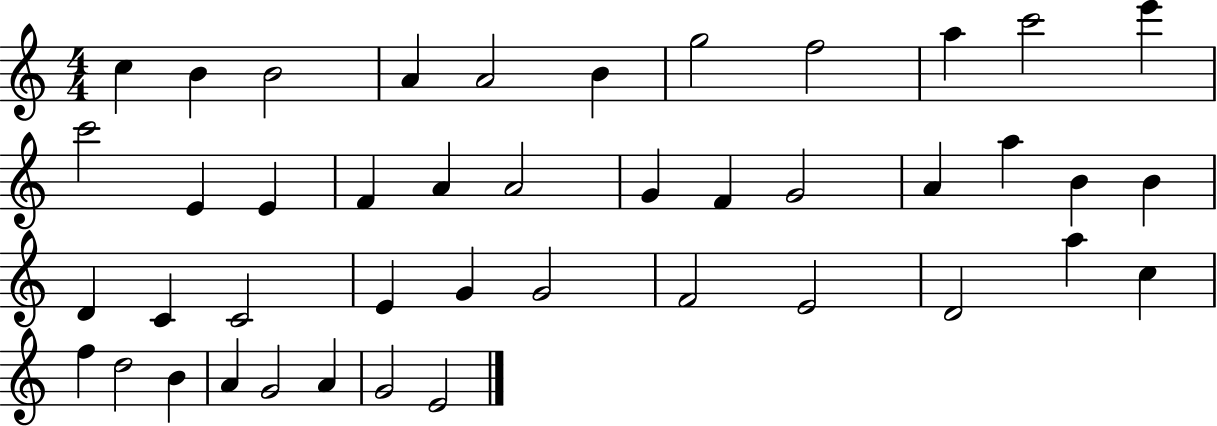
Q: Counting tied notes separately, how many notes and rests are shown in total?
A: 43